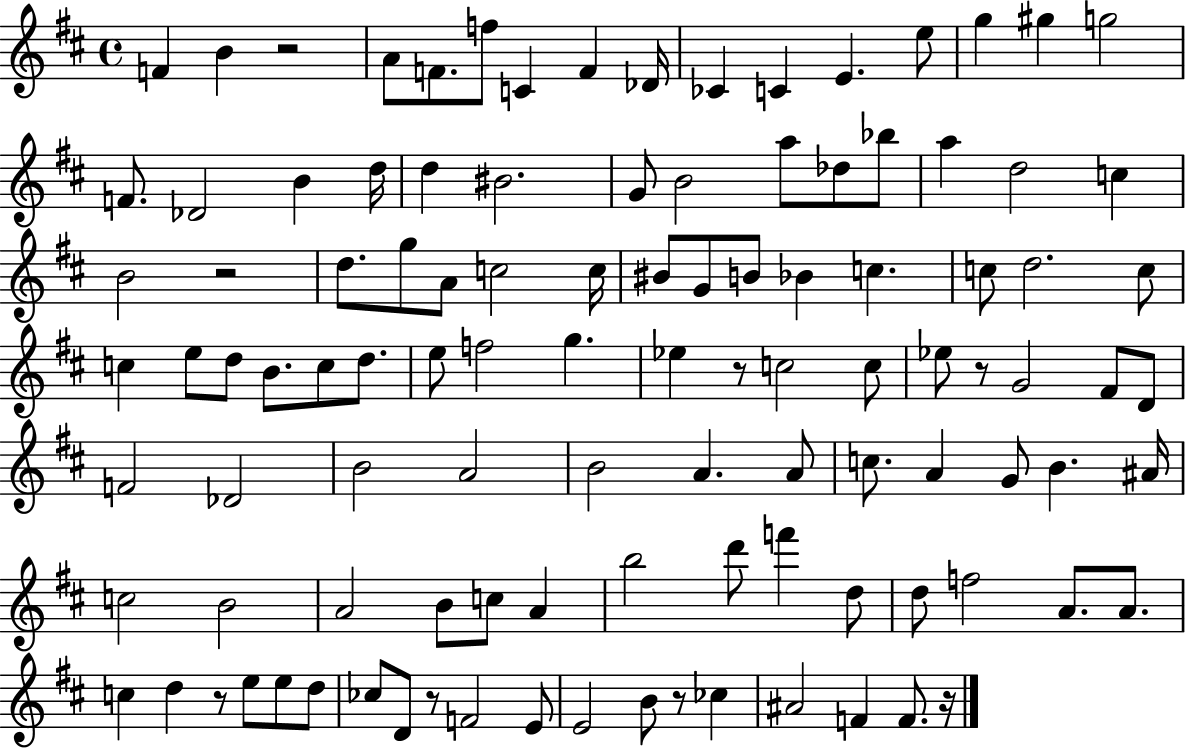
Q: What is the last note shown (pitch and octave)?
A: F4